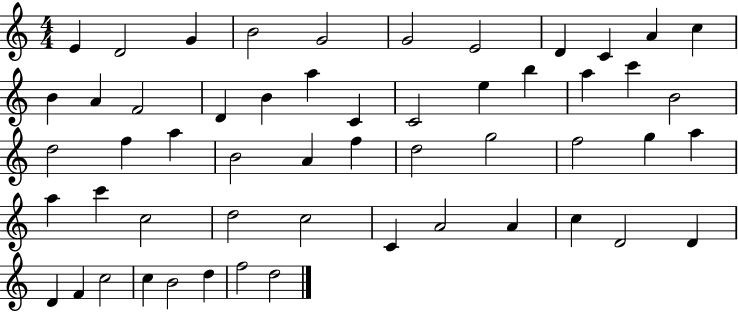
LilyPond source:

{
  \clef treble
  \numericTimeSignature
  \time 4/4
  \key c \major
  e'4 d'2 g'4 | b'2 g'2 | g'2 e'2 | d'4 c'4 a'4 c''4 | \break b'4 a'4 f'2 | d'4 b'4 a''4 c'4 | c'2 e''4 b''4 | a''4 c'''4 b'2 | \break d''2 f''4 a''4 | b'2 a'4 f''4 | d''2 g''2 | f''2 g''4 a''4 | \break a''4 c'''4 c''2 | d''2 c''2 | c'4 a'2 a'4 | c''4 d'2 d'4 | \break d'4 f'4 c''2 | c''4 b'2 d''4 | f''2 d''2 | \bar "|."
}